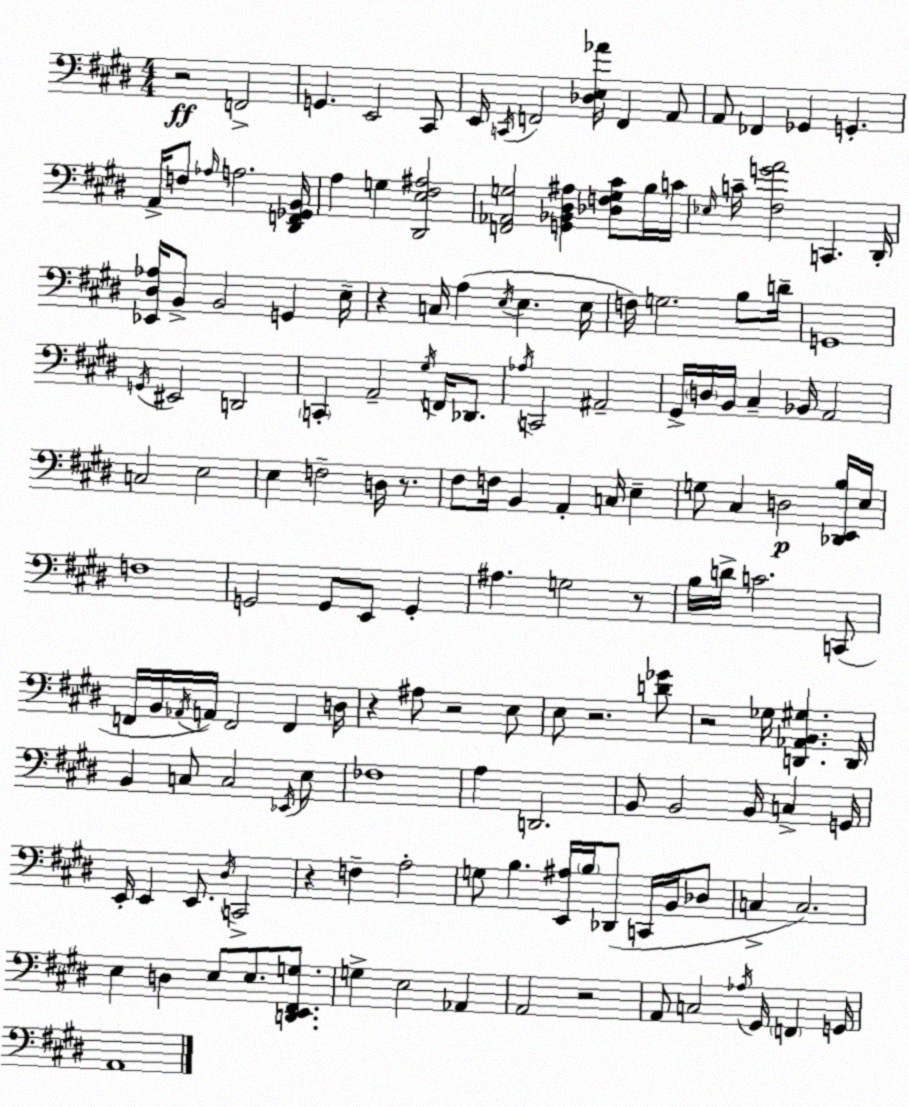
X:1
T:
M:4/4
L:1/8
K:E clef=bass
!ff!z4 !accent!=F,,4 | =G,,3 E,,4 C,, | E,,/2 {/=C,,/2} =F,,4 [_D,E,_A]/2 =F,,2 =A,, | A,, _F,,2 _G,,2 .=G,,3 |
!accent!A,,/2 =F, {_A,/2} =A,6 [D,,=F,,_G,,B,,]/2 | A,2 =G,2 [D,,E,F,^A,]4 | [=F,,_A,,=G,]4 [=G,,_B,,D,^A,]2 [_D,=F,=G,C] =B,/2 =C/2 | {_E,/2} !tenuto!=C/2 [F,=GA]4 =C,,3 .D,,/2 |
[_E,,D,_A,]/2 !accent!B,, B,,4 =G,,2 !tenuto!=E,/2 | z2 =C,/2 (A,2 {/E,/2} E,3 E,/2 | =F,/2) =G,6 B, !tenuto!=D/2 | =G,,8 |
{/=G,,/2} ^E,,4 =D,,4 | .=C,,2 !tenuto!A,,4 {/G,/2} =F,,/2 _D,,3/2 | {/_A,/2} =C,,4 !tenuto!^A,,4 | !accent!G,,/2 =D,/2 B,,/2 !tenuto!C,2 _B,,/2 A,,4 |
=C,4 E,4 | E,2 !tenuto!=F,4 =D,/2 z3/2 | F, =F,/2 B,,2 .A,,2 =C,/2 !tenuto!E,2 | =G, C,2 !p!=D,4 [_D,,E,,B,]/2 E,/2 |
=F,8 | =G,,4 =G,, E,, .=G,,2 | ^A,3 =G,4 z | B,/2 !accent!=D/2 =C6 (=C,, |
=F,,/2 B,,/2 {/_A,,/2} =A,,/2) =F,,4 =F,,2 =D,/2 | z2 ^A, z4 E, | E, z6 [=D_G] | z4 _G,/2 [=D,,_A,,B,,^G,]3 =D,,/2 |
B,,2 =C, =C,4 {/_E,,/2} =E, | _F,8 | A,2 =D,,6 | B,, B,,4 B,,/2 !accent!=C,2 =G,,/2 |
.E,,/2 E,,2 E,,3/2 {/D,/2} !accent!=C,,4 | z2 !tenuto!=F,2 .A,4 | =G, B,3 [E,,^A,]/2 B,/2 (_D,, =C,,/2 B,,/2 _D, | !accent!=C,2 =C,6) |
E,2 =D,2 E, E,3/2 [=D,,E,,F,,=G,]3/2 | !accent!=G,2 E,4 _A,,2 | A,,4 z4 | A,, =C,4 {/_A,/2} G,,/2 =F,,2 =G,,/2 |
A,,8 |]